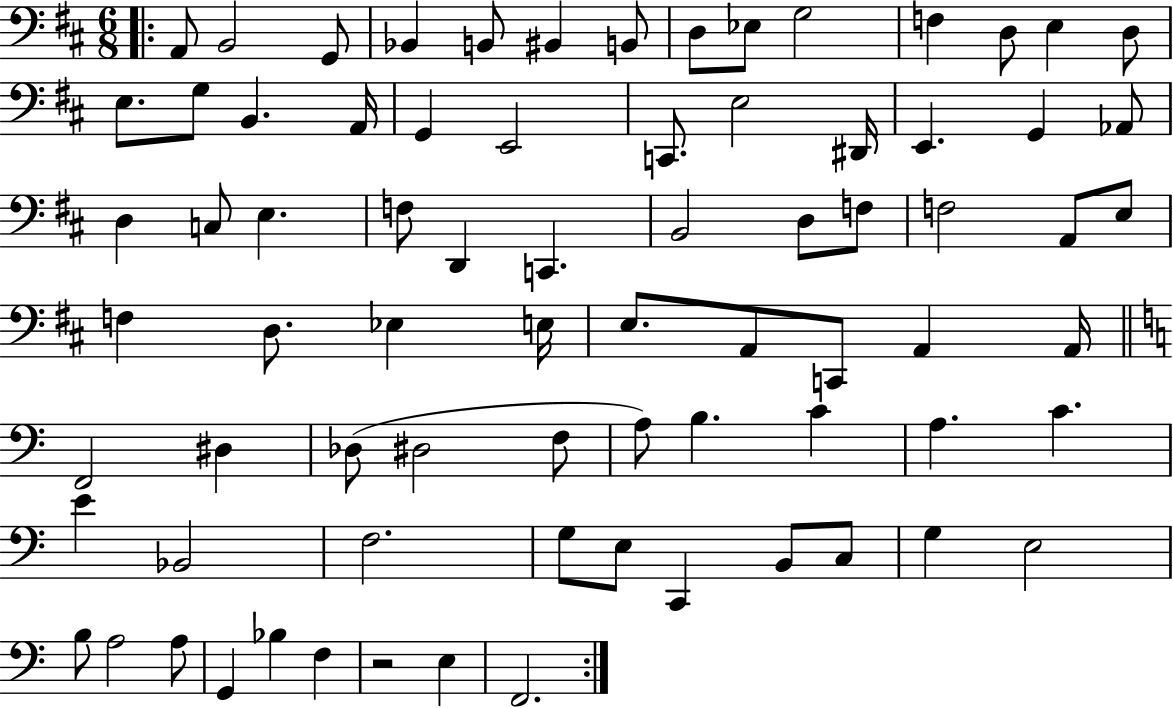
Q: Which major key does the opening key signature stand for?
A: D major